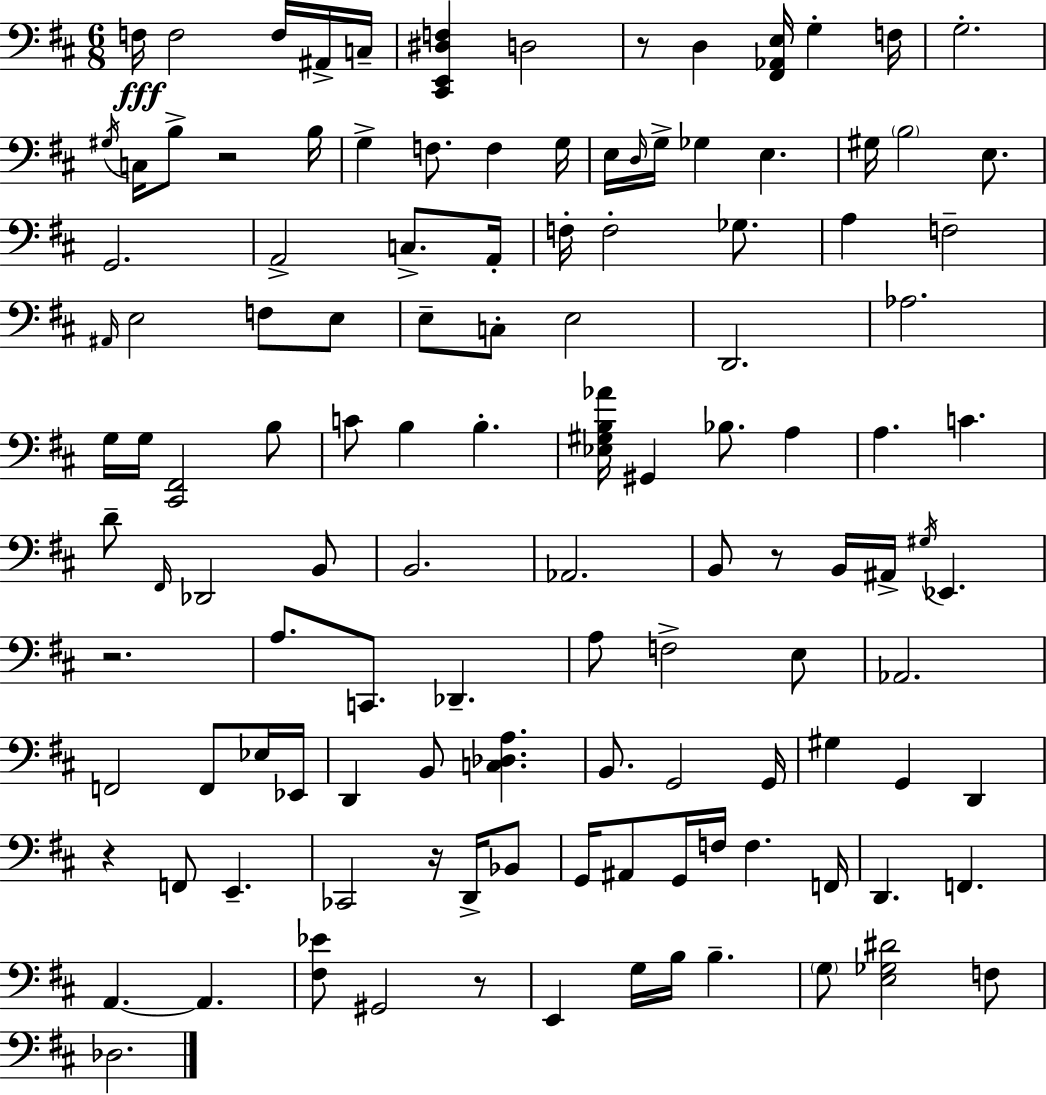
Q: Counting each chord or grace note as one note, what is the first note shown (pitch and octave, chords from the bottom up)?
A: F3